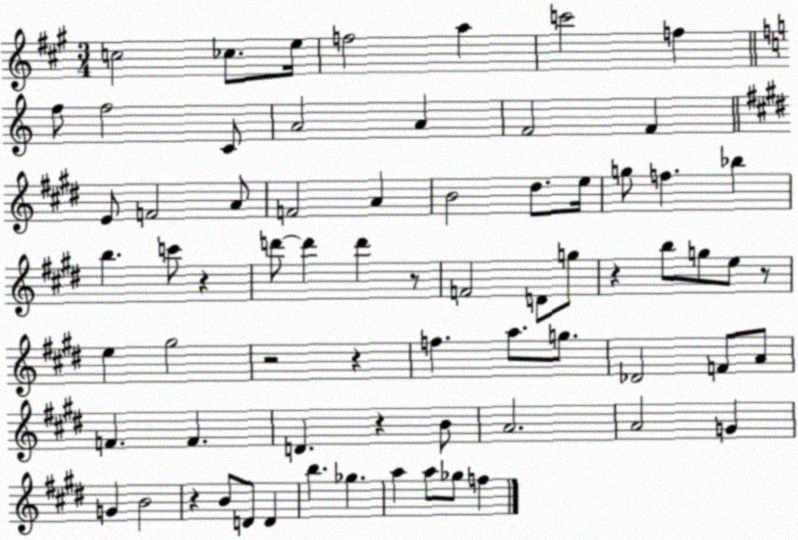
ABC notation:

X:1
T:
M:3/4
L:1/8
K:A
=c4 _c3/2 e/2 | =f4 a2 | =c'4 =f2 ||
K:C
f f4 C | A4 A2 | F4 F2 ||
K:E
E =F4 A | =F4 A2 | B4 d3/2 e/2 | =g =f3 _b2 |
b3 =c' z2 | =d'- =d'2 =d'2 z | =F4 =D =g | z2 b =g e z |
e2 g4 | z4 z2 | =f3 a3/2 =g3/2 | _D4 =F A |
=F3 =F3 | =D3 z2 B | A6 | A4 =G2 |
=G2 B4 | z2 B =D =D2 | b3 _g3 | a2 a _g =f2 |]